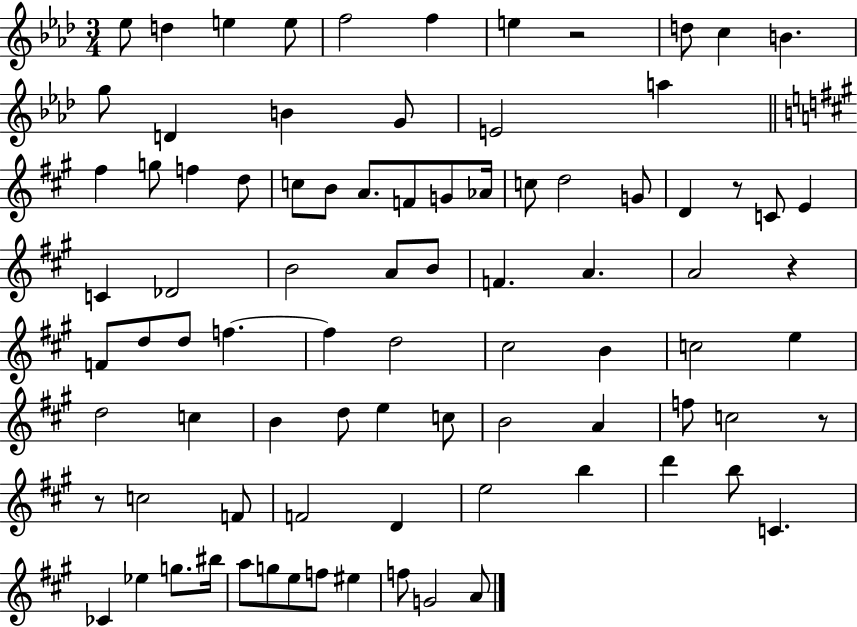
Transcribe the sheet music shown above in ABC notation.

X:1
T:
M:3/4
L:1/8
K:Ab
e =d2 =e2 =e | f4 f2 | =e2 z4 | =d c2 =B3 |
g =D2 =B2 G | =E4 =a2 ||
K:A
f2 =g =f2 d | =c B A3/2 =F =G _A/2 | =c d4 =G | D2 z =C E2 |
=C2 _D4 | B4 A B | =F3 A3 | A4 z2 |
=F d d =f3- | =f2 d4 | c4 B2 | =c4 e2 |
d4 =c2 | B2 d e2 =c | B4 A2 | =f =c4 z |
z =c4 =F | =F4 D2 | e4 b2 | d'2 b =C3 |
_C2 _e2 =g3/2 ^b/2 | a =g e =f ^e2 | =f =G4 A |]